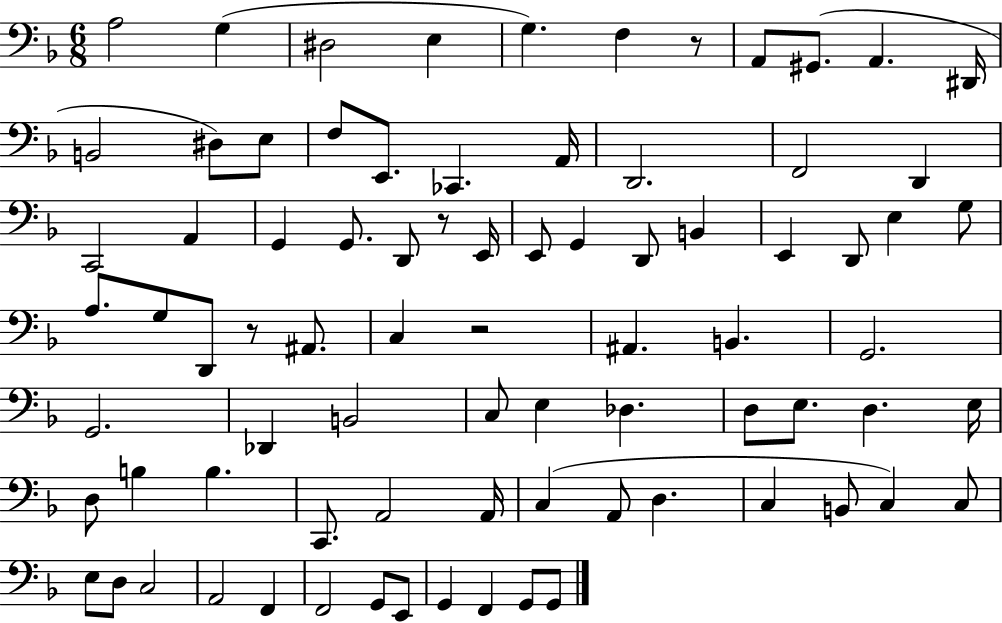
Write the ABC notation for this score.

X:1
T:
M:6/8
L:1/8
K:F clef=bass
A,4 (G,2 | ^D,4 E,2 | G,3) F,2 z | A,, (^G,,3/2 A,,3 ^D,,/2 |
=B,,4 ^D,) E, | F, E,,3/2 _C,,3 A,,/2 | D,,6 | F,,4 D,,2 |
C,,4 A,,2 | G,,2 G,,3/2 D,, z E,,/2 | E,, G,,2 D,, =B,,2 | E,,2 D,, E,2 G, |
A,3/2 G, D,, z ^A,,3/2 | C,2 z4 | ^A,,3 =B,,3 | G,,6 |
G,,6 | _D,,2 =B,,4 | C, E,2 _D,3 | D, E,3/2 D,3 E,/2 |
D, =B,2 =B,3 | C,,3/2 A,,4 A,,/2 | (C,2 A,, D,3 | C,2 =B,, C,2) C, |
E, D, C,4 | A,,4 F,,2 | F,,4 G,, E,, | G,,2 F,,2 G,, G,, |]